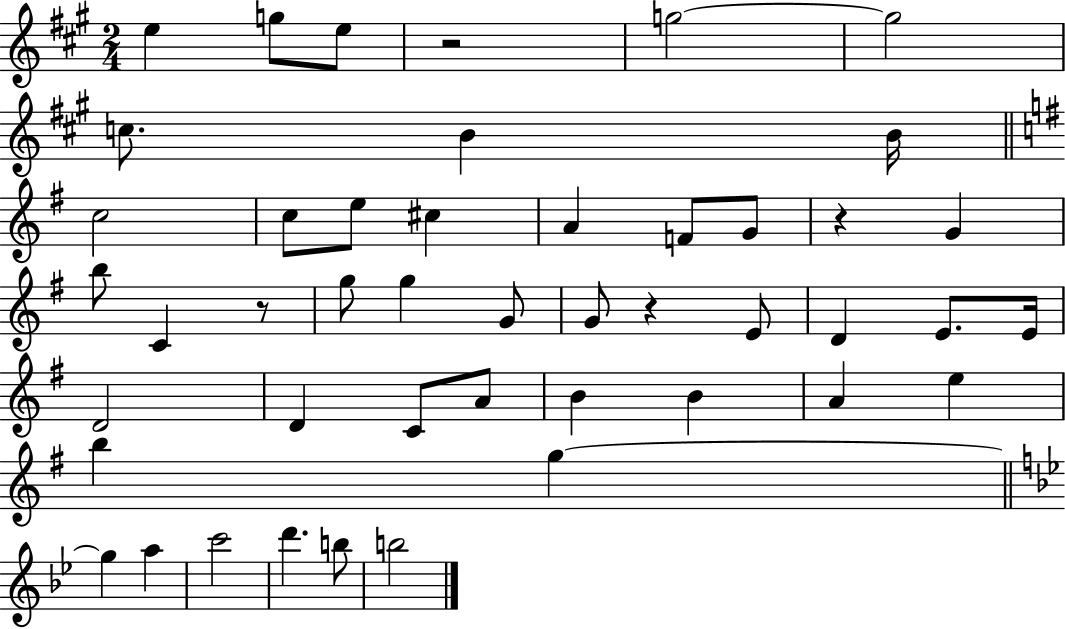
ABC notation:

X:1
T:
M:2/4
L:1/8
K:A
e2 =g e | z4 | =g4- | =g4 |
=c3/2 B2 B/2 ||
K:Em
c4 | c e ^c2 | A2 =F G | z2 G2 |
b C2 z | g g2 G | G z2 E | D2 E3/2 E/2 |
D4 | D2 C A | B2 B2 | A2 e2 |
b2 g2- ||
K:Bb
g2 a2 | c'4 | d'3 =b | =b4 |]